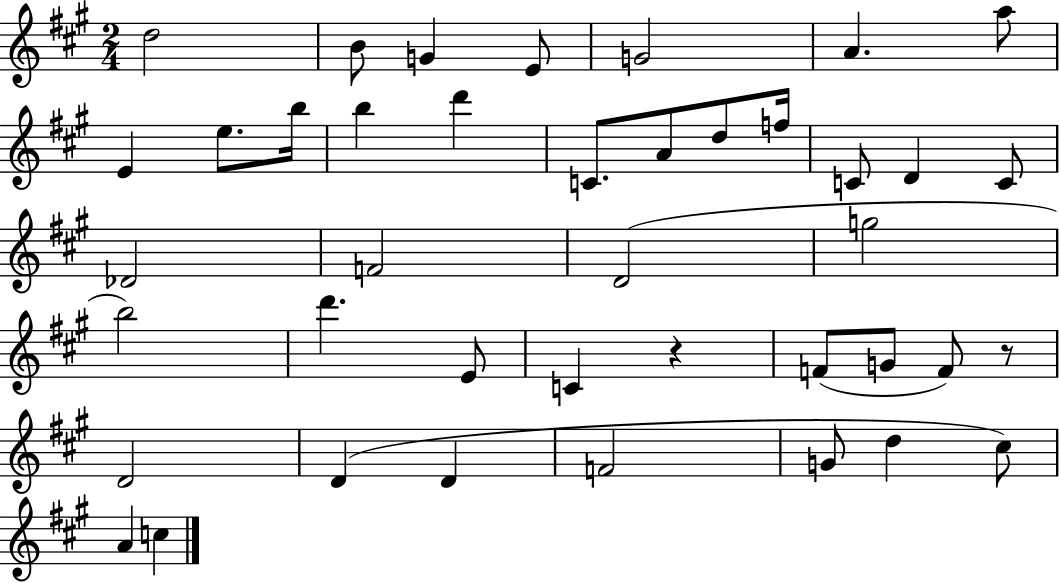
X:1
T:
M:2/4
L:1/8
K:A
d4 | B =G2 E | =G4 | A3 a |
E2 e3/2 b/2 | b2 d'2 | =C3/2 A d =f/2 | =C D2 =C |
_D4 | =F4 | (D4 | =g4 |
b4) | d'3 E | =C2 z2 | (=F =G =F) z |
D4 | (D2 D2 | =F4 | =G d2 c) |
A2 =c2 |]